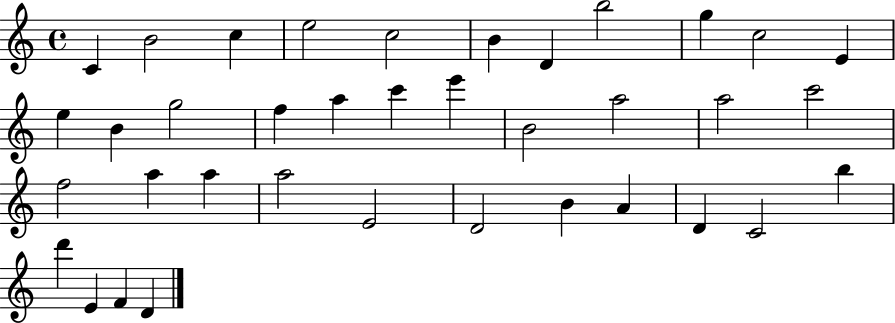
X:1
T:
M:C
L:1/8
K:C
C2 B4 c2 | e4 c4 | B2 D2 b4 | g2 c4 E2 |
e2 B2 g4 | f2 a2 c'2 e'2 | B4 a4 | a4 c'4 |
f4 a2 a2 | a4 E4 | D4 B2 A2 | D2 C4 b2 |
d'2 E2 F2 D2 |]